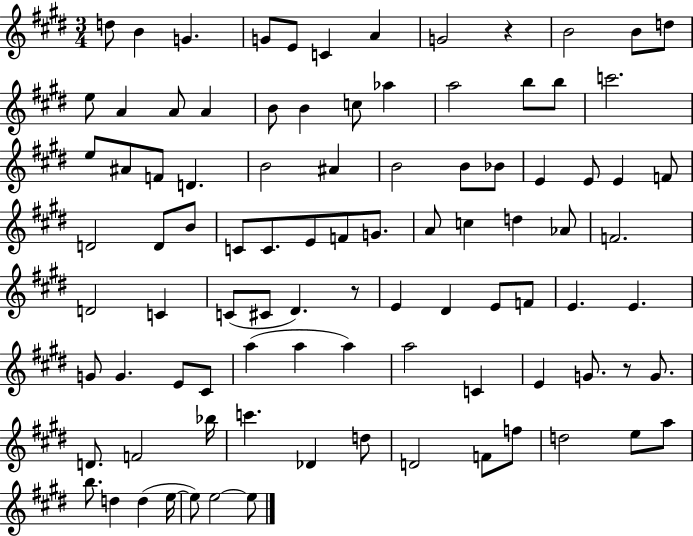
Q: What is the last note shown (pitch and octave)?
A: E5